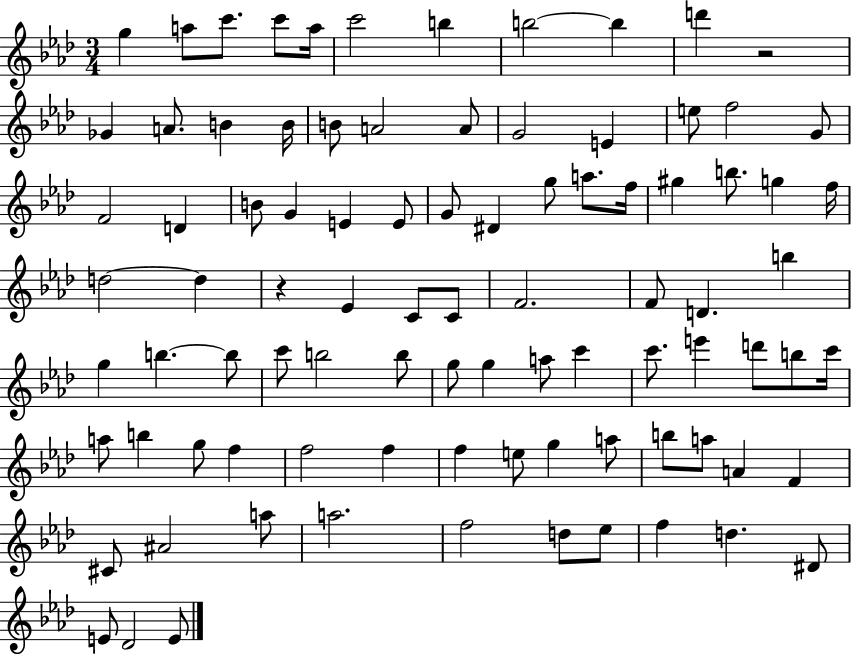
G5/q A5/e C6/e. C6/e A5/s C6/h B5/q B5/h B5/q D6/q R/h Gb4/q A4/e. B4/q B4/s B4/e A4/h A4/e G4/h E4/q E5/e F5/h G4/e F4/h D4/q B4/e G4/q E4/q E4/e G4/e D#4/q G5/e A5/e. F5/s G#5/q B5/e. G5/q F5/s D5/h D5/q R/q Eb4/q C4/e C4/e F4/h. F4/e D4/q. B5/q G5/q B5/q. B5/e C6/e B5/h B5/e G5/e G5/q A5/e C6/q C6/e. E6/q D6/e B5/e C6/s A5/e B5/q G5/e F5/q F5/h F5/q F5/q E5/e G5/q A5/e B5/e A5/e A4/q F4/q C#4/e A#4/h A5/e A5/h. F5/h D5/e Eb5/e F5/q D5/q. D#4/e E4/e Db4/h E4/e